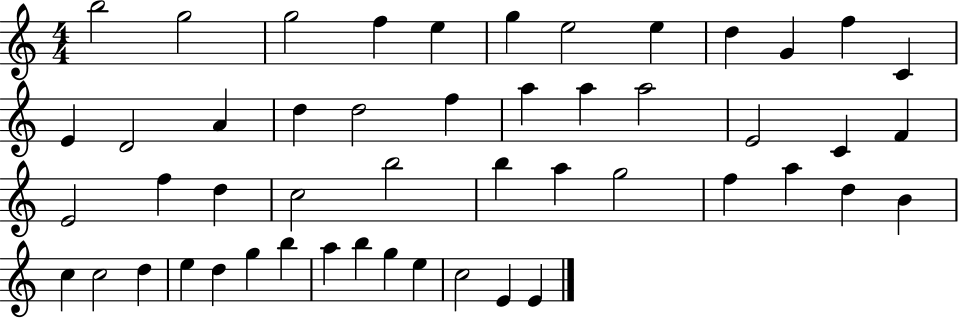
B5/h G5/h G5/h F5/q E5/q G5/q E5/h E5/q D5/q G4/q F5/q C4/q E4/q D4/h A4/q D5/q D5/h F5/q A5/q A5/q A5/h E4/h C4/q F4/q E4/h F5/q D5/q C5/h B5/h B5/q A5/q G5/h F5/q A5/q D5/q B4/q C5/q C5/h D5/q E5/q D5/q G5/q B5/q A5/q B5/q G5/q E5/q C5/h E4/q E4/q